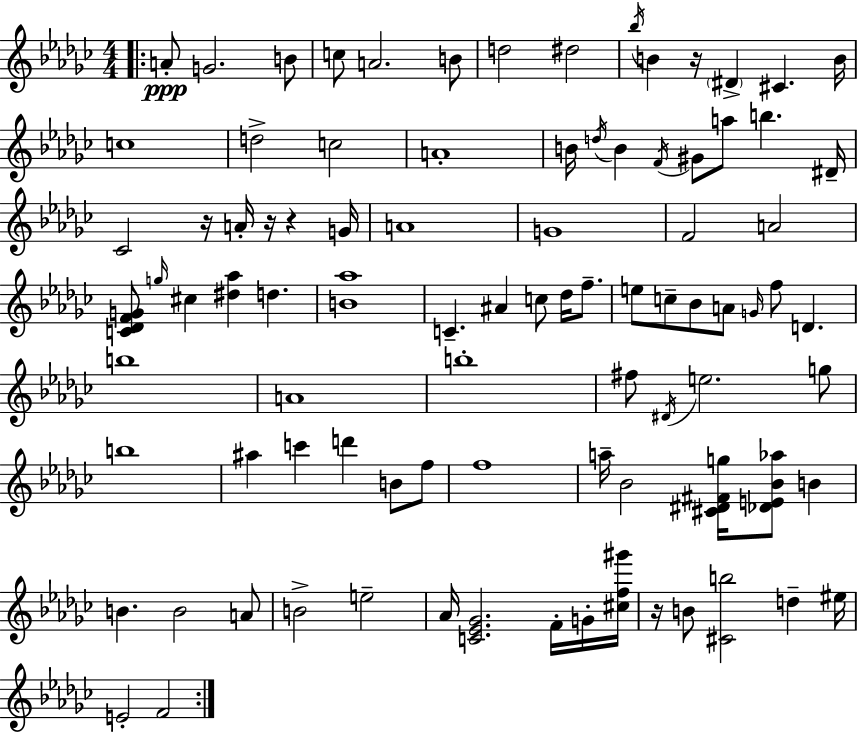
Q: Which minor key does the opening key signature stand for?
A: Eb minor